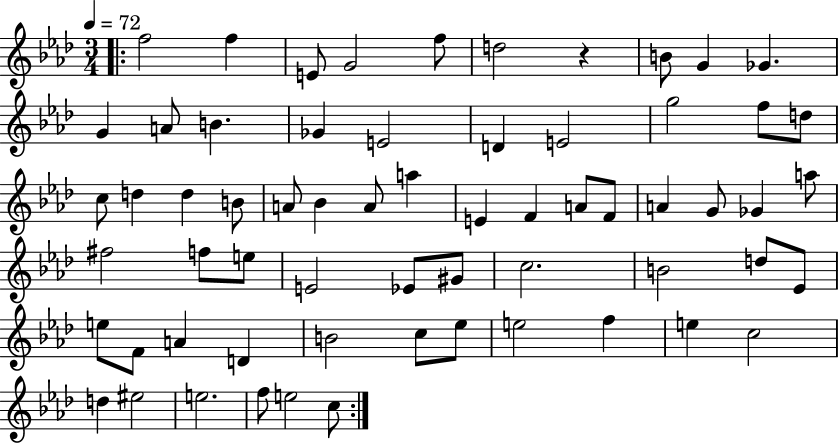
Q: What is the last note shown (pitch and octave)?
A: C5